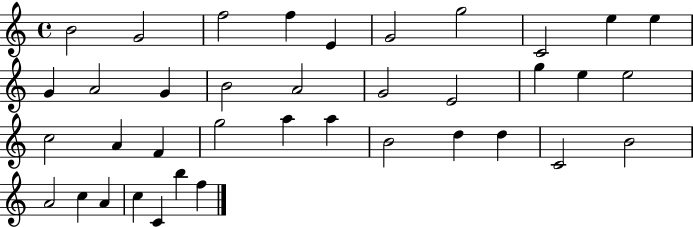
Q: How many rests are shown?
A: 0